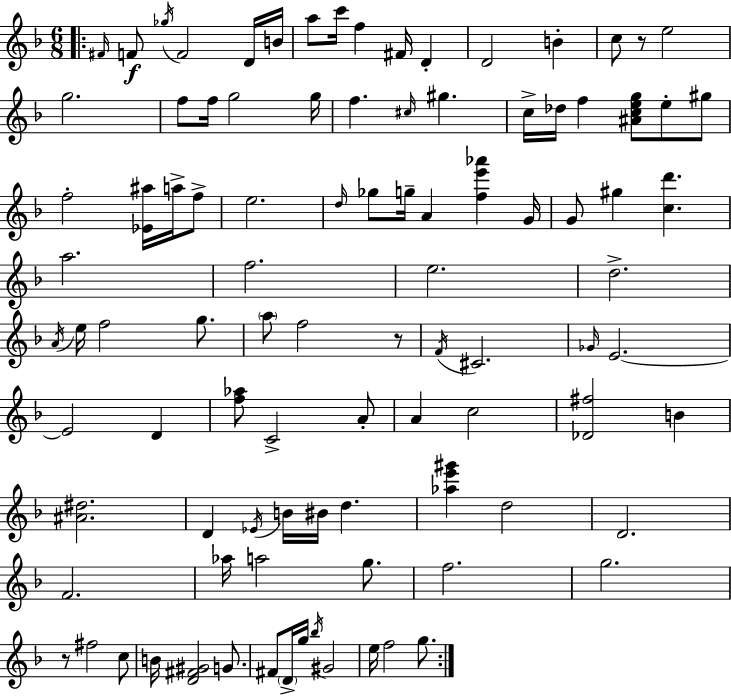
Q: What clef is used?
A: treble